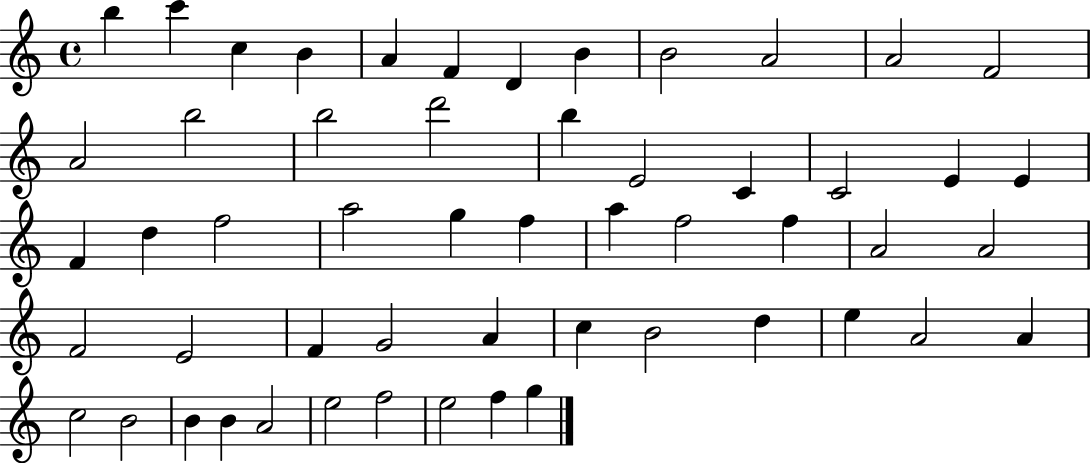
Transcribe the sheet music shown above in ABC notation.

X:1
T:
M:C
L:1/8
K:C
b2 c'2 c2 B2 | A2 F2 D2 B2 | B4 A4 | A4 F4 |
A4 b4 | b4 d'4 | b2 E4 C2 | C4 E2 E2 |
F2 d2 f4 | a4 g2 f2 | a2 f4 f2 | A4 A4 |
F4 E4 | F2 G4 A2 | c2 B4 d2 | e2 A4 A2 |
c4 B4 | B2 B2 A4 | e4 f4 | e4 f2 g2 |]